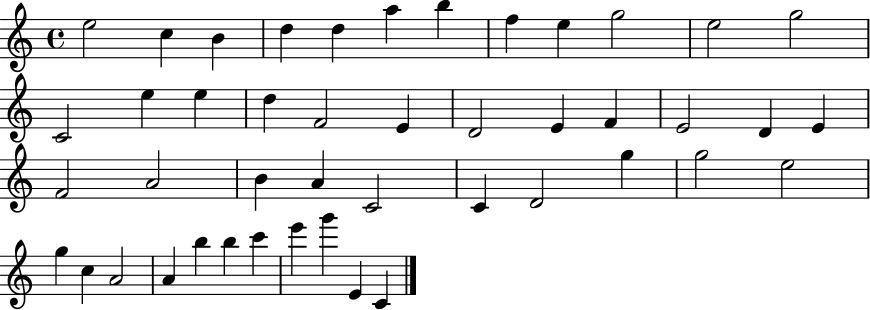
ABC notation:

X:1
T:
M:C
L:1/8
K:C
e4 c2 B2 | d2 d2 a2 b2 | f2 e2 g4 | e4 g4 |
C4 e2 e2 | d2 F4 E2 | D4 E2 F2 | E4 D2 E2 |
F4 A4 | B2 A2 C4 | C2 D4 g2 | g4 e4 |
g2 c2 A4 | A2 b2 b2 c'2 | e'2 g'2 E2 C2 |]